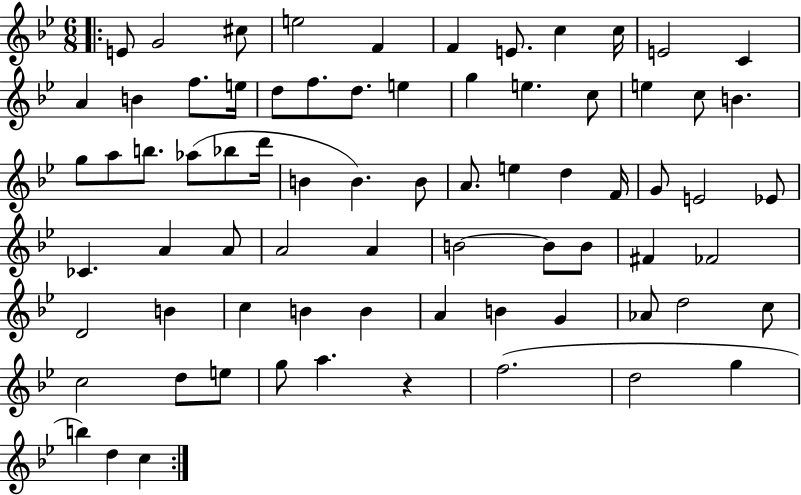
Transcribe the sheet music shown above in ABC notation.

X:1
T:
M:6/8
L:1/8
K:Bb
|: =E G4 ^c | =e4 F2 | F2 =E3/2 c2 c/2 | =E4 C2 |
A2 =B2 f3/2 =e/2 | d f3/2 d3/2 =e2 | g2 =e3 c | =e2 c =B3 |
g a =b3/2 (_a _b d'/2 | =B2 =B3) =B | A3/2 =e2 d2 F/2 | G =E4 _E |
_C3 A2 A | A4 A2 | =B4- =B =B | ^F2 _F4 |
D4 =B2 | c2 =B2 =B2 | A2 =B2 G2 | _A d4 c |
c4 d =e | g a3 z2 | (f6 | d4 g2 |
=b2) d2 c2 :|